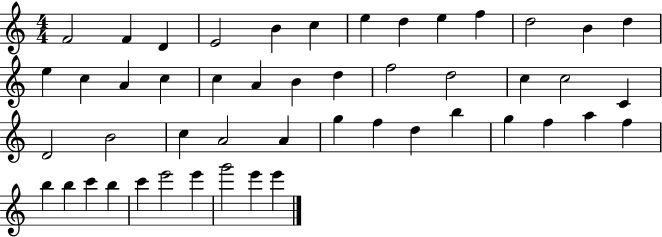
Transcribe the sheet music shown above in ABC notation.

X:1
T:
M:4/4
L:1/8
K:C
F4 F2 D2 | E4 B2 c2 | e2 d2 e2 f2 | d4 B2 d2 |
e2 c2 A2 c2 | c2 A2 B2 d2 | f4 d4 | c2 c4 C2 |
D4 B4 | c2 A4 A2 | g2 f2 d2 b2 | g2 f2 a2 f2 |
b2 b2 c'2 b2 | c'2 e'4 e'2 | g'4 e'2 e'2 |]